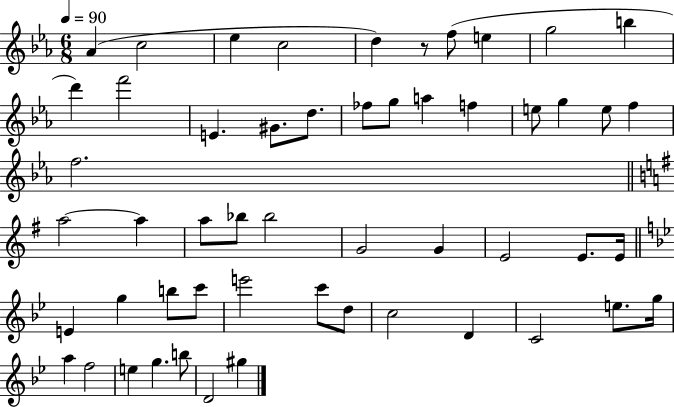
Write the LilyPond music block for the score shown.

{
  \clef treble
  \numericTimeSignature
  \time 6/8
  \key ees \major
  \tempo 4 = 90
  aes'4( c''2 | ees''4 c''2 | d''4) r8 f''8( e''4 | g''2 b''4 | \break d'''4) f'''2 | e'4. gis'8. d''8. | fes''8 g''8 a''4 f''4 | e''8 g''4 e''8 f''4 | \break f''2. | \bar "||" \break \key g \major a''2~ a''4 | a''8 bes''8 bes''2 | g'2 g'4 | e'2 e'8. e'16 | \break \bar "||" \break \key bes \major e'4 g''4 b''8 c'''8 | e'''2 c'''8 d''8 | c''2 d'4 | c'2 e''8. g''16 | \break a''4 f''2 | e''4 g''4. b''8 | d'2 gis''4 | \bar "|."
}